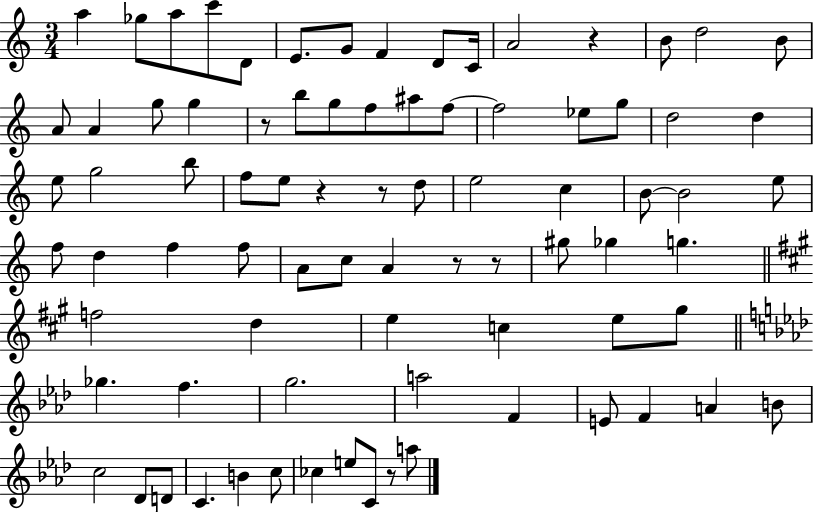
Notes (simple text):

A5/q Gb5/e A5/e C6/e D4/e E4/e. G4/e F4/q D4/e C4/s A4/h R/q B4/e D5/h B4/e A4/e A4/q G5/e G5/q R/e B5/e G5/e F5/e A#5/e F5/e F5/h Eb5/e G5/e D5/h D5/q E5/e G5/h B5/e F5/e E5/e R/q R/e D5/e E5/h C5/q B4/e B4/h E5/e F5/e D5/q F5/q F5/e A4/e C5/e A4/q R/e R/e G#5/e Gb5/q G5/q. F5/h D5/q E5/q C5/q E5/e G#5/e Gb5/q. F5/q. G5/h. A5/h F4/q E4/e F4/q A4/q B4/e C5/h Db4/e D4/e C4/q. B4/q C5/e Cb5/q E5/e C4/e R/e A5/e